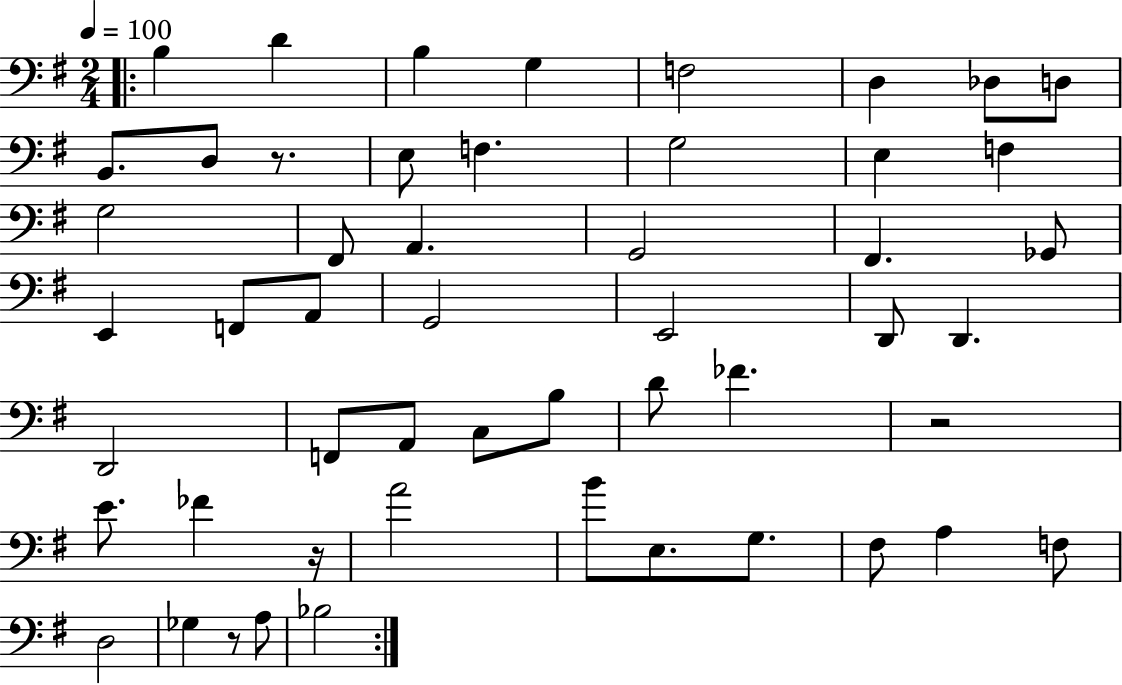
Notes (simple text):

B3/q D4/q B3/q G3/q F3/h D3/q Db3/e D3/e B2/e. D3/e R/e. E3/e F3/q. G3/h E3/q F3/q G3/h F#2/e A2/q. G2/h F#2/q. Gb2/e E2/q F2/e A2/e G2/h E2/h D2/e D2/q. D2/h F2/e A2/e C3/e B3/e D4/e Fb4/q. R/h E4/e. Fb4/q R/s A4/h B4/e E3/e. G3/e. F#3/e A3/q F3/e D3/h Gb3/q R/e A3/e Bb3/h